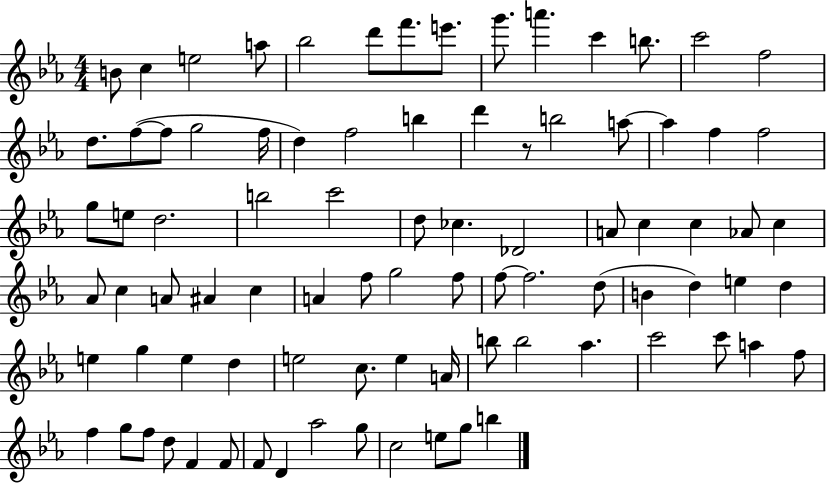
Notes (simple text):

B4/e C5/q E5/h A5/e Bb5/h D6/e F6/e. E6/e. G6/e. A6/q. C6/q B5/e. C6/h F5/h D5/e. F5/e F5/e G5/h F5/s D5/q F5/h B5/q D6/q R/e B5/h A5/e A5/q F5/q F5/h G5/e E5/e D5/h. B5/h C6/h D5/e Cb5/q. Db4/h A4/e C5/q C5/q Ab4/e C5/q Ab4/e C5/q A4/e A#4/q C5/q A4/q F5/e G5/h F5/e F5/e F5/h. D5/e B4/q D5/q E5/q D5/q E5/q G5/q E5/q D5/q E5/h C5/e. E5/q A4/s B5/e B5/h Ab5/q. C6/h C6/e A5/q F5/e F5/q G5/e F5/e D5/e F4/q F4/e F4/e D4/q Ab5/h G5/e C5/h E5/e G5/e B5/q